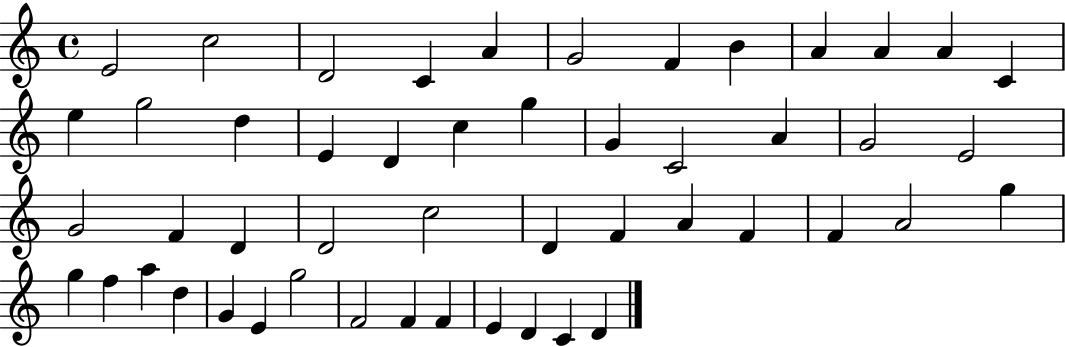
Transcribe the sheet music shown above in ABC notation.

X:1
T:
M:C
L:1/8
K:C
E4 c4 | D4 C2 A2 | G4 F2 B2 | A2 A2 A2 C2 |
e2 g4 d2 | E2 D2 c2 g2 | G2 C4 A2 | G4 E4 |
G4 F2 D2 | D4 c4 | D2 F2 A2 F2 | F2 A4 g2 |
g2 f2 a2 d2 | G2 E2 g4 | F4 F2 F2 | E2 D2 C2 D2 |]